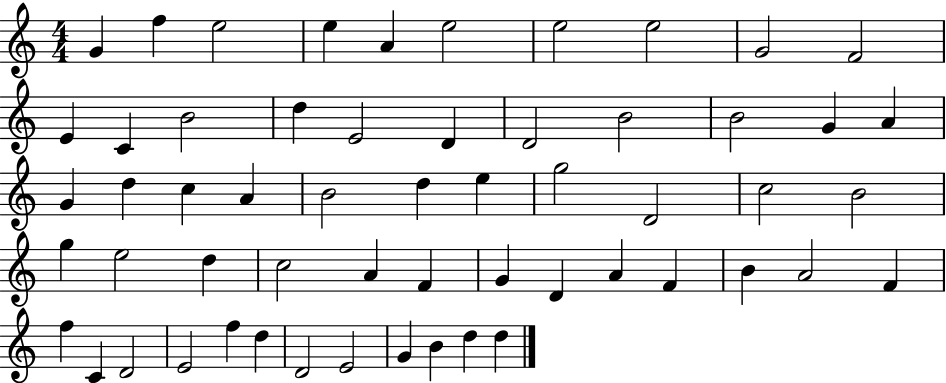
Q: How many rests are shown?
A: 0